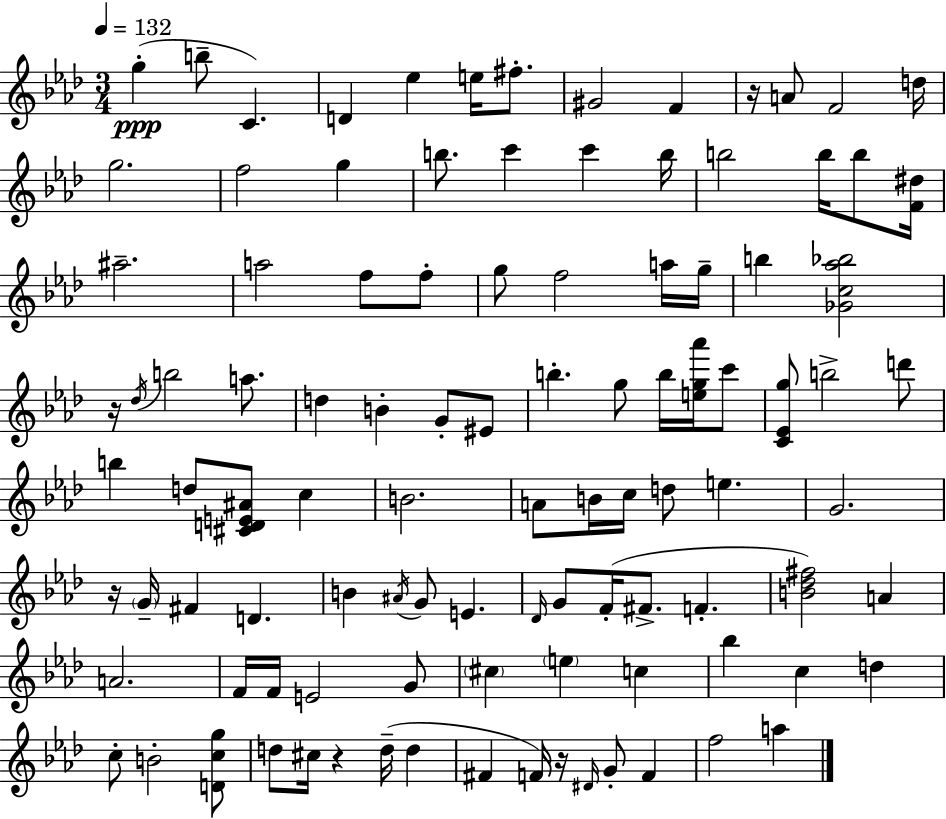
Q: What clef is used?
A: treble